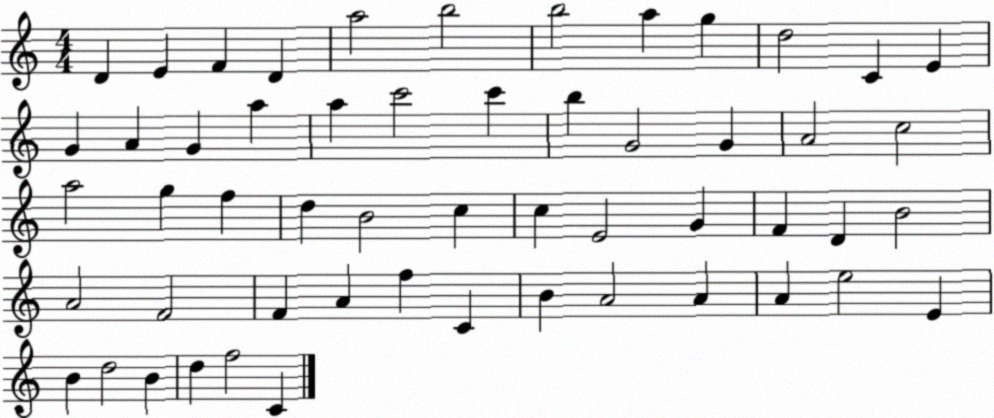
X:1
T:
M:4/4
L:1/8
K:C
D2 E2 F2 D2 | a4 b4 | b4 a2 g2 | d4 C2 E2 |
G2 A2 G2 a2 | a2 c'4 c'2 | b2 G4 G2 | A4 c4 |
a4 g2 f2 | d2 B4 c2 | c2 E4 G2 | F2 D2 B4 |
A4 F4 | F2 A2 f2 C2 | B2 A4 A2 | A2 e4 E2 |
B2 d4 B2 | d2 f4 C2 |]